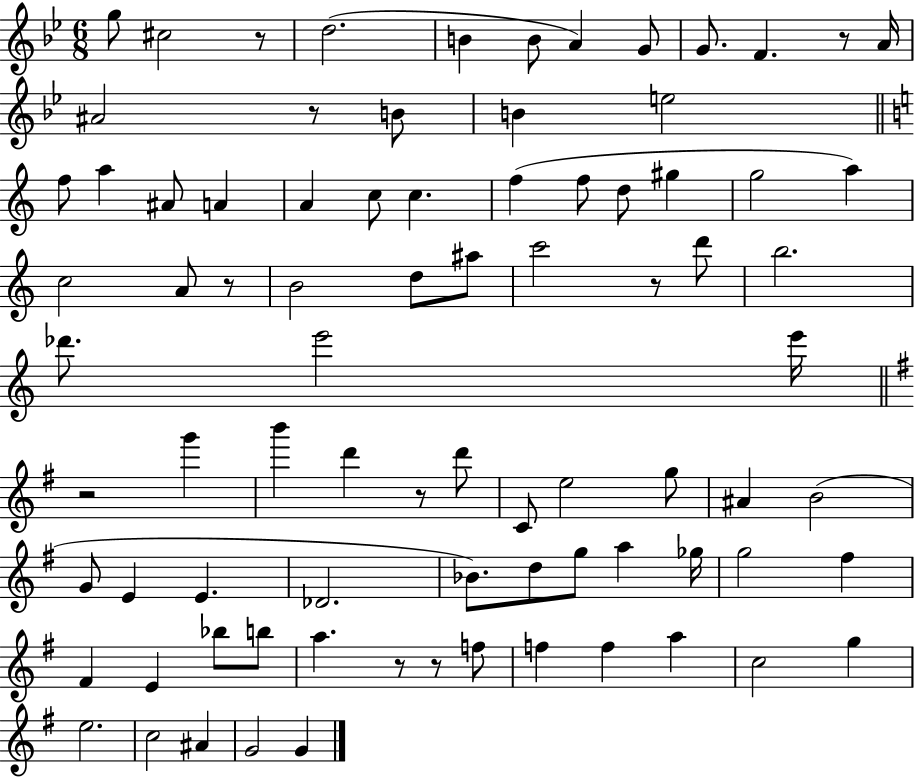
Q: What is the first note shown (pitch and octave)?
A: G5